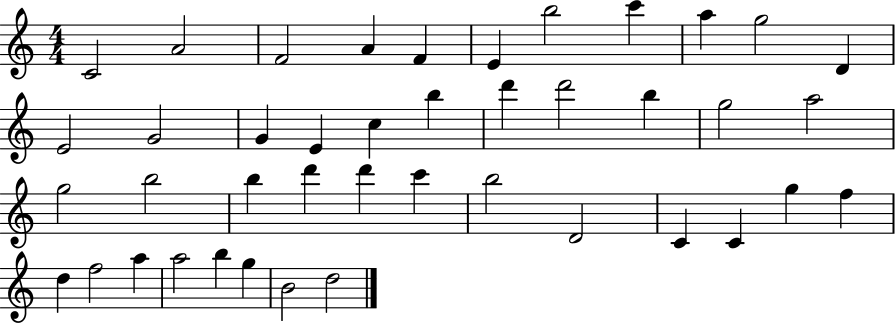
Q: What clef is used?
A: treble